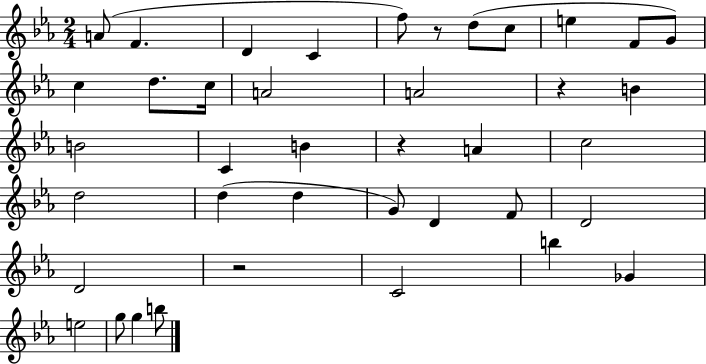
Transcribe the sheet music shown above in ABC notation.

X:1
T:
M:2/4
L:1/8
K:Eb
(=A F3 | D2 C2 | f) z (d c | =e2 F G) |
c2 d3/2 c/2 | =A4 | =A4 | z2 =B2 |
=B4 | C2 =B2 | z2 =A2 | c4 |
d4 | (d2 d2 | G) D2 F | D4 |
D4 | z4 | C4 | =b2 _G2 |
=e4 | g g2 =b |]